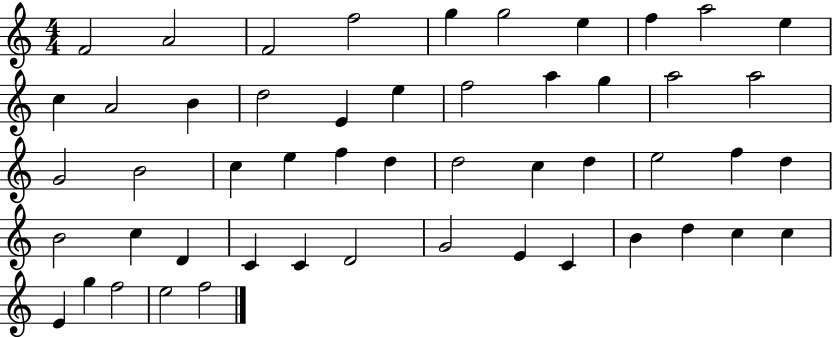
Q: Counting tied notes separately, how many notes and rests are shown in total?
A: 51